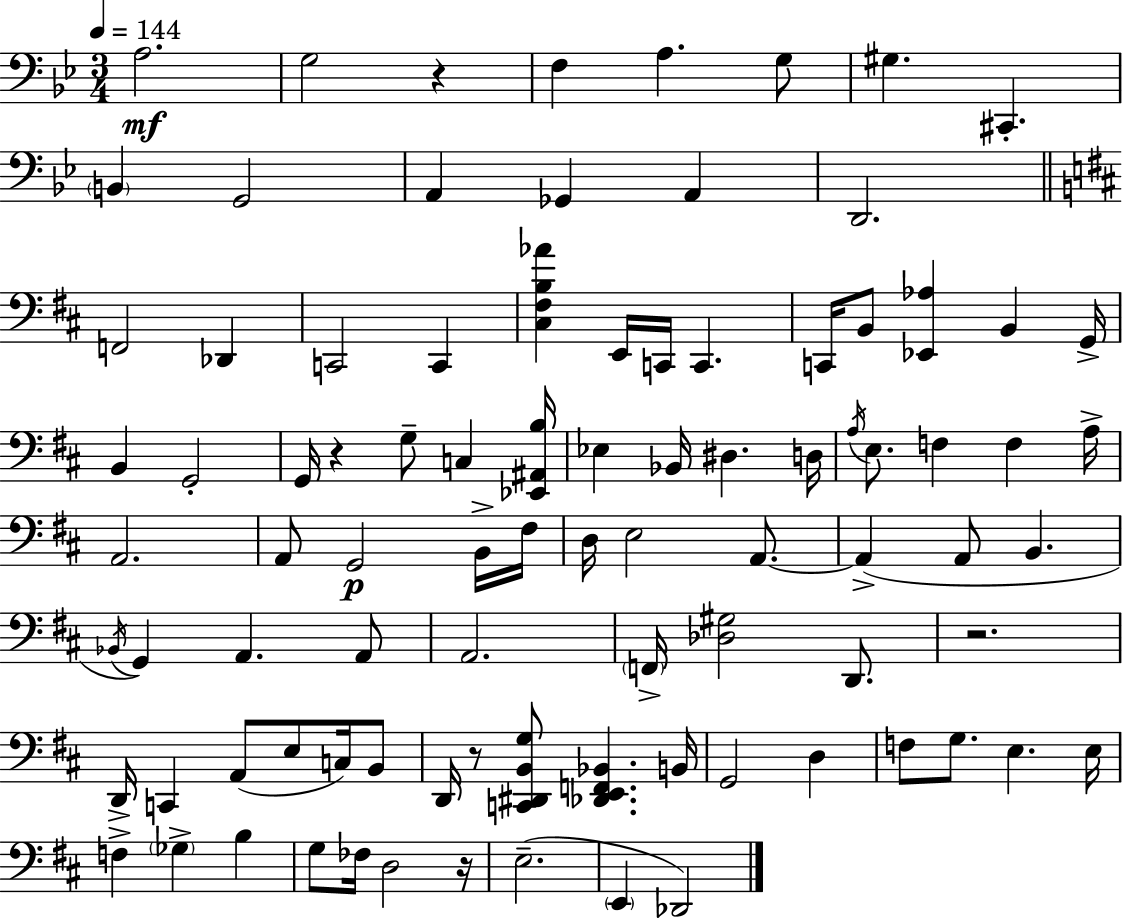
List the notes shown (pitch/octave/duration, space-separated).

A3/h. G3/h R/q F3/q A3/q. G3/e G#3/q. C#2/q. B2/q G2/h A2/q Gb2/q A2/q D2/h. F2/h Db2/q C2/h C2/q [C#3,F#3,B3,Ab4]/q E2/s C2/s C2/q. C2/s B2/e [Eb2,Ab3]/q B2/q G2/s B2/q G2/h G2/s R/q G3/e C3/q [Eb2,A#2,B3]/s Eb3/q Bb2/s D#3/q. D3/s {A3/s} E3/e. F3/q F3/q A3/s A2/h. A2/e G2/h B2/s F#3/s D3/s E3/h A2/e. A2/q A2/e B2/q. {Bb2/s} G2/q A2/q. A2/e A2/h. F2/s [Db3,G#3]/h D2/e. R/h. D2/s C2/q A2/e E3/e C3/s B2/e D2/s R/e [C2,D#2,B2,G3]/e [Db2,E2,F2,Bb2]/q. B2/s G2/h D3/q F3/e G3/e. E3/q. E3/s F3/q Gb3/q B3/q G3/e Fb3/s D3/h R/s E3/h. E2/q Db2/h